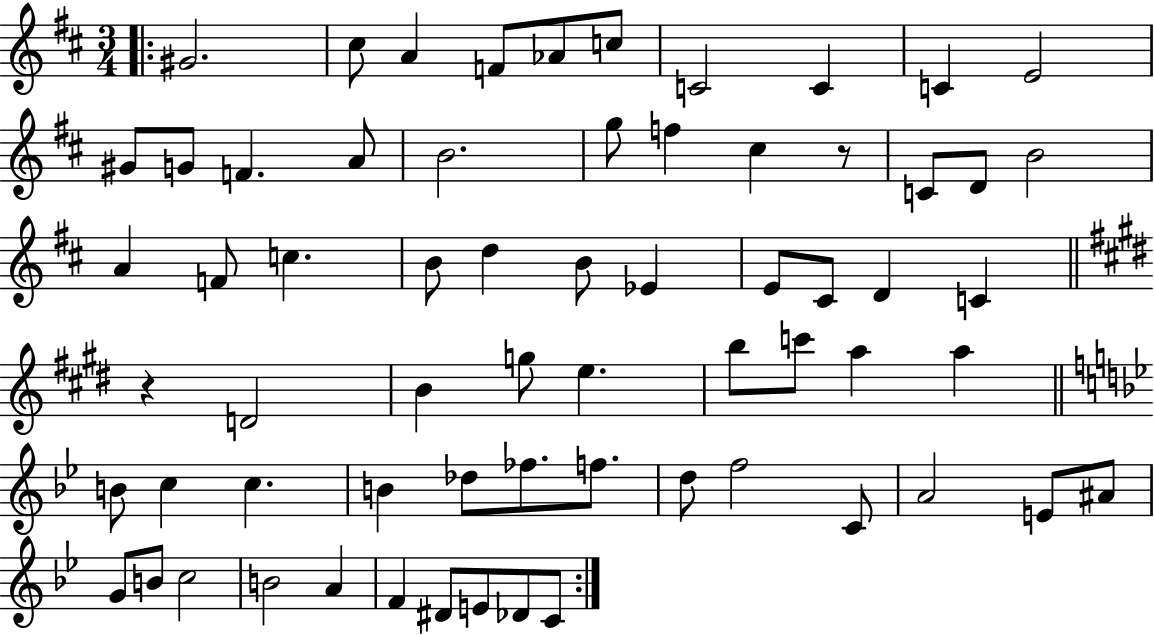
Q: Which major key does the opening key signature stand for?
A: D major